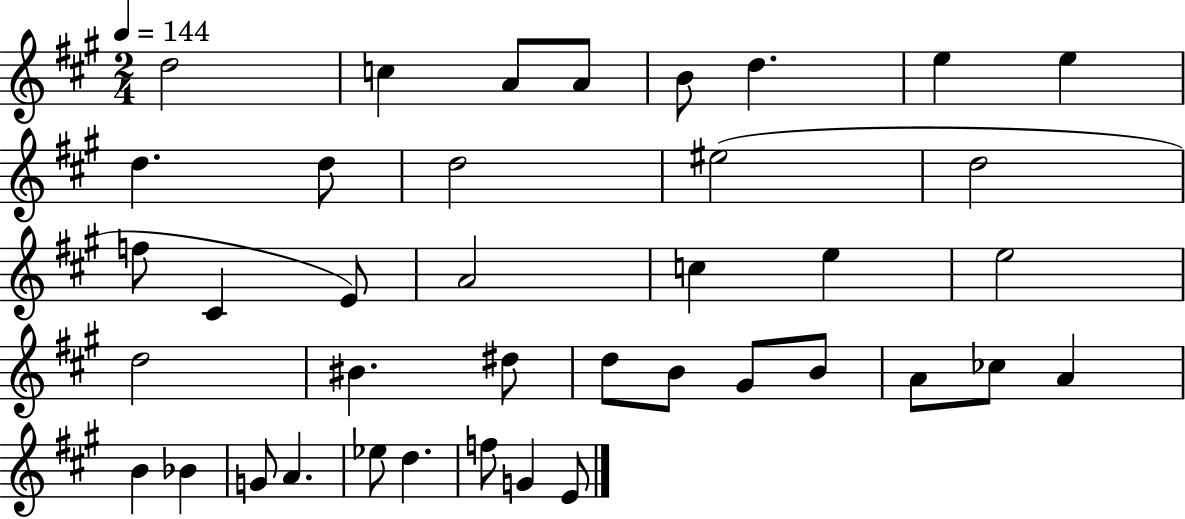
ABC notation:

X:1
T:
M:2/4
L:1/8
Q:1/4=144
K:A
d4 | =c2 A A | B d3 | e2 e2 |
d3 d | d4 | (^e4 | d4 |
=f C2 E) | A4 | =c2 e2 | e4 |
d4 | ^B3 ^d | d B G B | A _c A2 |
B2 _B2 | =G A3 | _e d3 | =f =G2 E |]